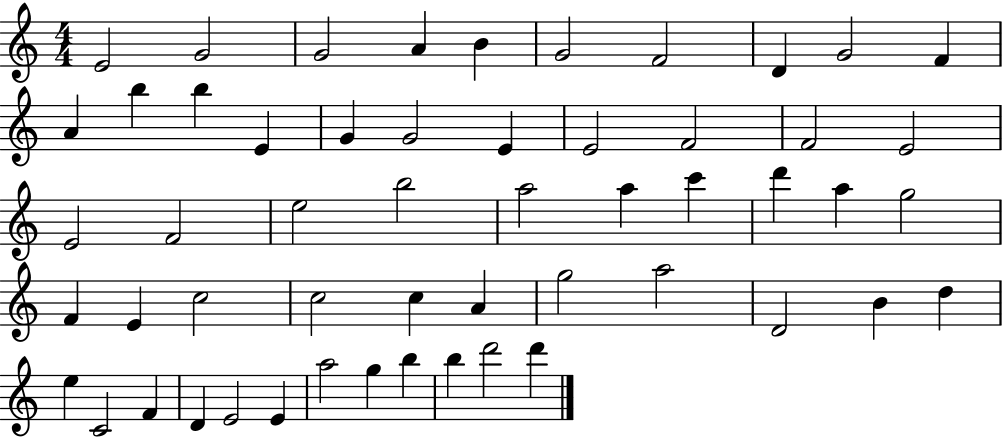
X:1
T:
M:4/4
L:1/8
K:C
E4 G4 | G4 A2 B2 | G4 F4 | D2 G4 F2 |
A2 b2 b2 E2 | G2 G4 E2 | E4 F4 | F4 E4 |
E4 F4 | e4 b4 | a4 a2 c'2 | d'2 a2 g4 |
F2 E2 c4 | c4 c2 A2 | g4 a4 | D4 B2 d2 |
e2 C4 F2 | D2 E4 E2 | a4 g2 b2 | b2 d'4 d'2 |]